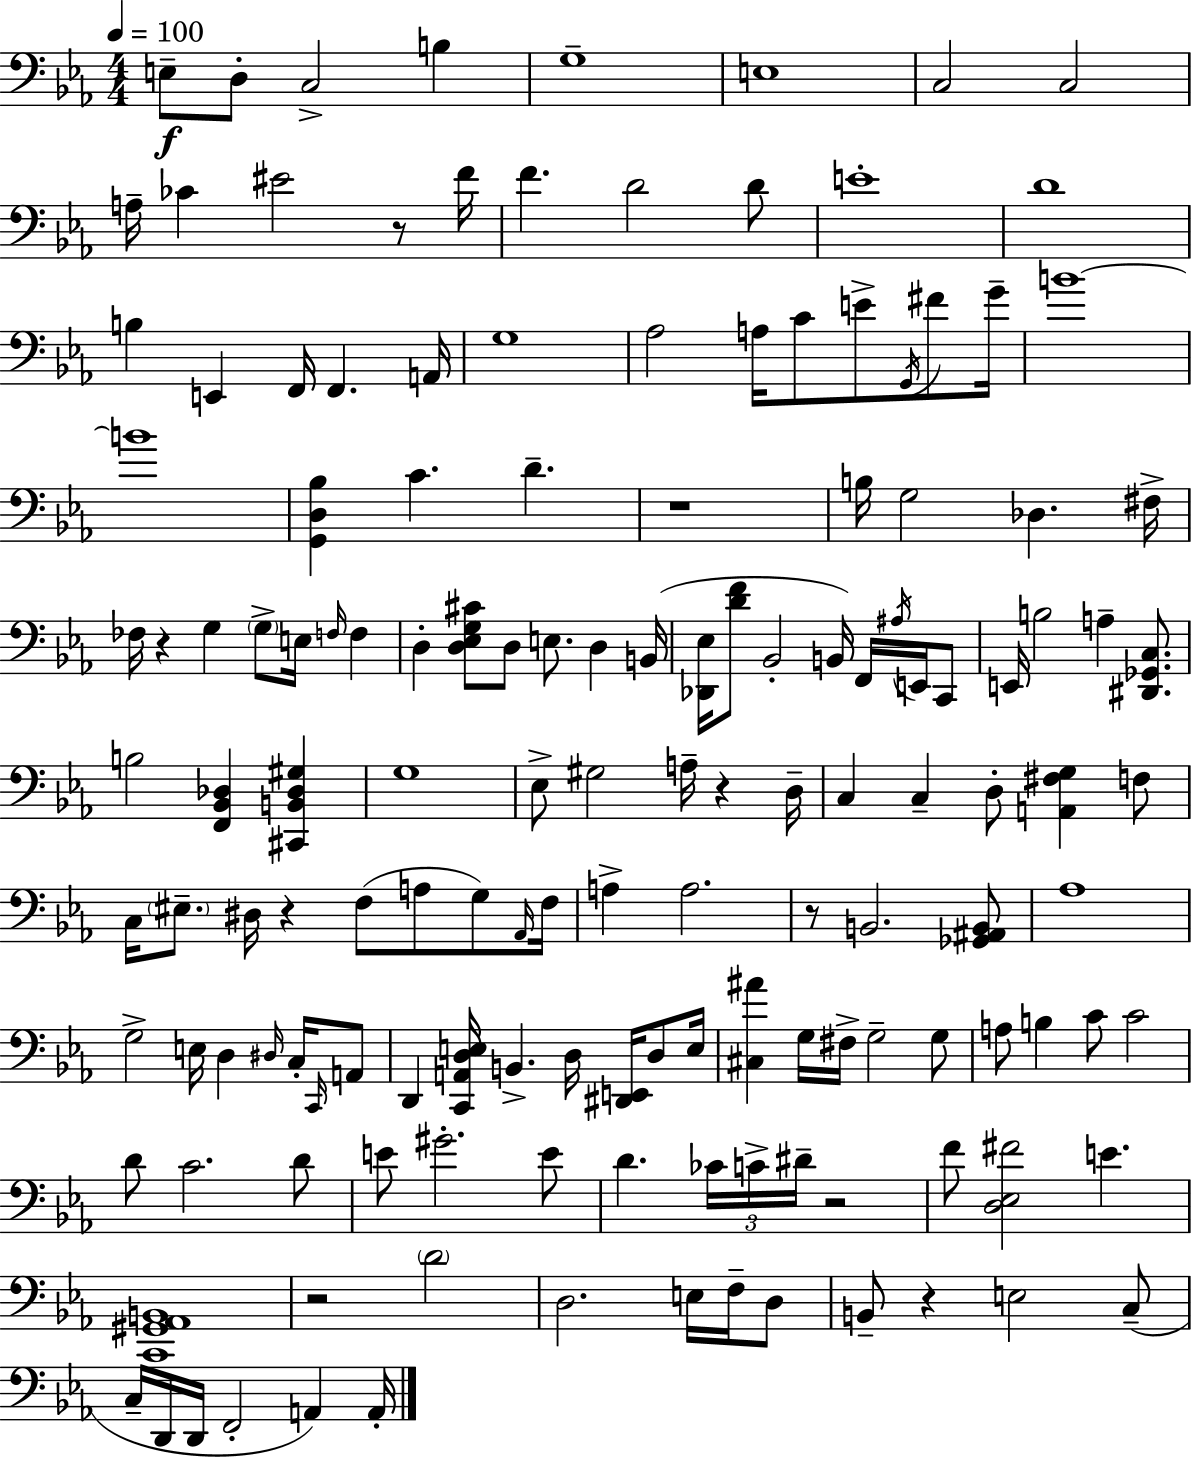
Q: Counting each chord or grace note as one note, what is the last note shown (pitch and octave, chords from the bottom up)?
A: A2